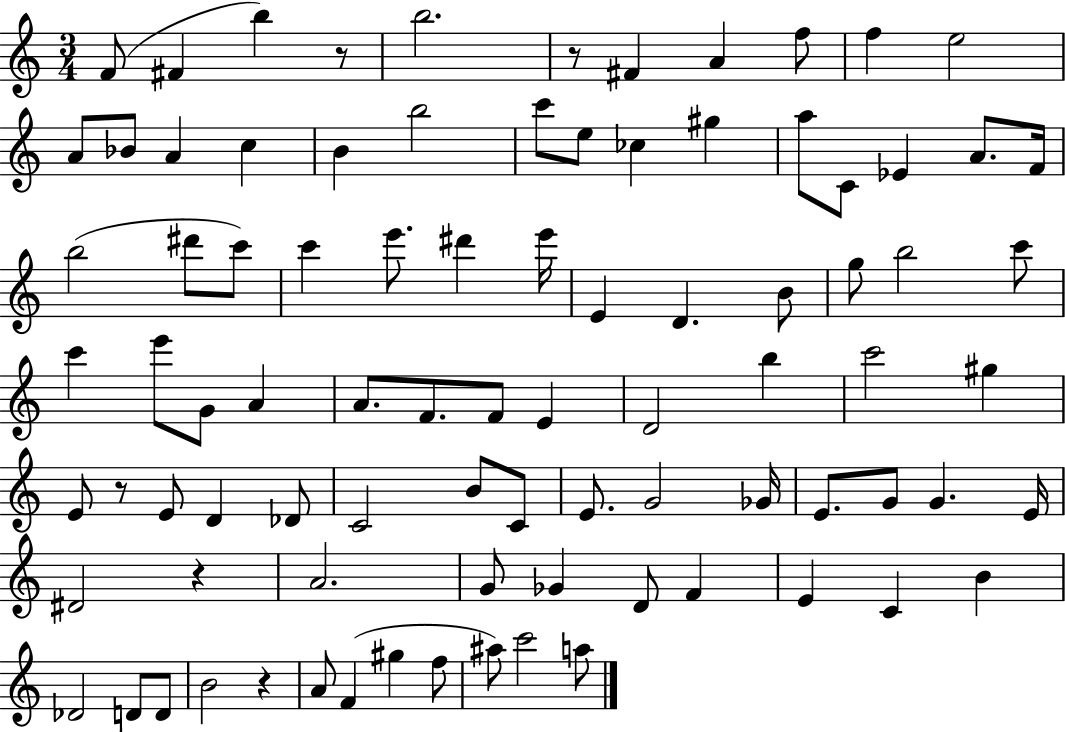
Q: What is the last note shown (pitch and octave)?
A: A5